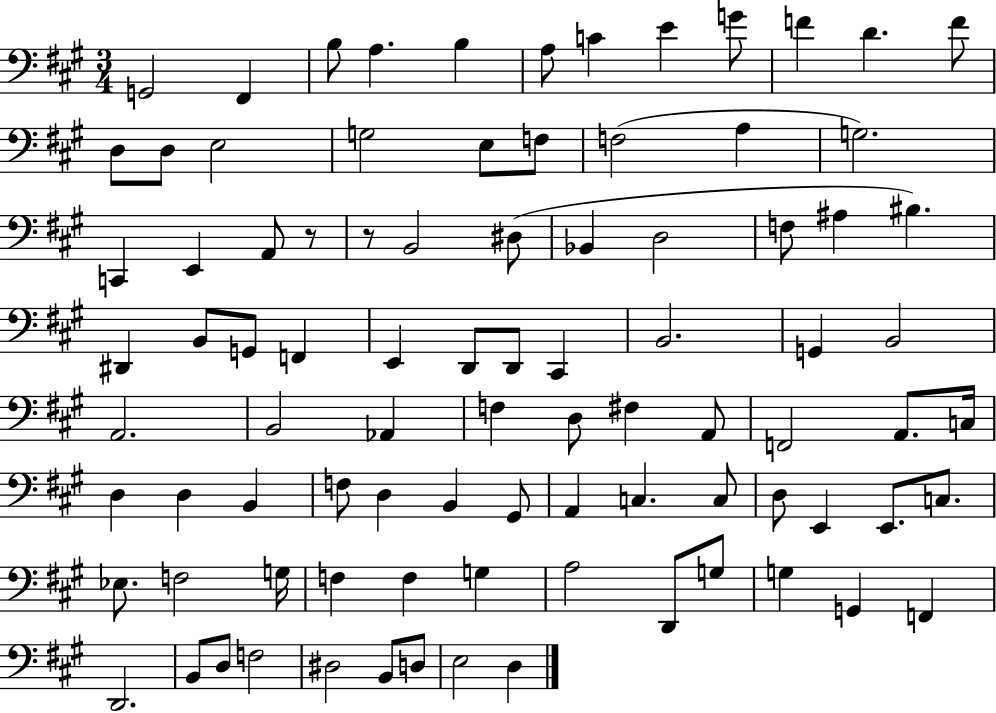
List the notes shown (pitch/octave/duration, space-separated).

G2/h F#2/q B3/e A3/q. B3/q A3/e C4/q E4/q G4/e F4/q D4/q. F4/e D3/e D3/e E3/h G3/h E3/e F3/e F3/h A3/q G3/h. C2/q E2/q A2/e R/e R/e B2/h D#3/e Bb2/q D3/h F3/e A#3/q B#3/q. D#2/q B2/e G2/e F2/q E2/q D2/e D2/e C#2/q B2/h. G2/q B2/h A2/h. B2/h Ab2/q F3/q D3/e F#3/q A2/e F2/h A2/e. C3/s D3/q D3/q B2/q F3/e D3/q B2/q G#2/e A2/q C3/q. C3/e D3/e E2/q E2/e. C3/e. Eb3/e. F3/h G3/s F3/q F3/q G3/q A3/h D2/e G3/e G3/q G2/q F2/q D2/h. B2/e D3/e F3/h D#3/h B2/e D3/e E3/h D3/q